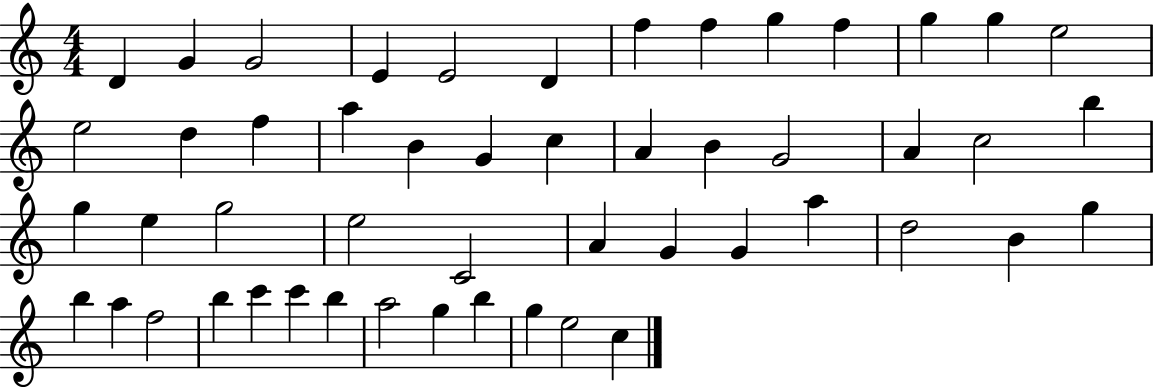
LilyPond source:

{
  \clef treble
  \numericTimeSignature
  \time 4/4
  \key c \major
  d'4 g'4 g'2 | e'4 e'2 d'4 | f''4 f''4 g''4 f''4 | g''4 g''4 e''2 | \break e''2 d''4 f''4 | a''4 b'4 g'4 c''4 | a'4 b'4 g'2 | a'4 c''2 b''4 | \break g''4 e''4 g''2 | e''2 c'2 | a'4 g'4 g'4 a''4 | d''2 b'4 g''4 | \break b''4 a''4 f''2 | b''4 c'''4 c'''4 b''4 | a''2 g''4 b''4 | g''4 e''2 c''4 | \break \bar "|."
}